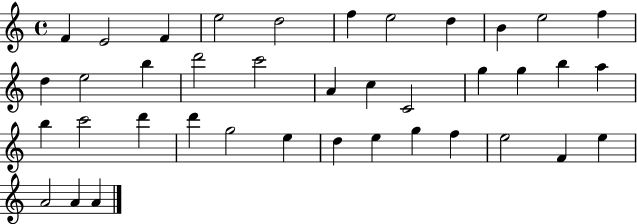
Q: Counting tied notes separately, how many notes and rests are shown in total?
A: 39